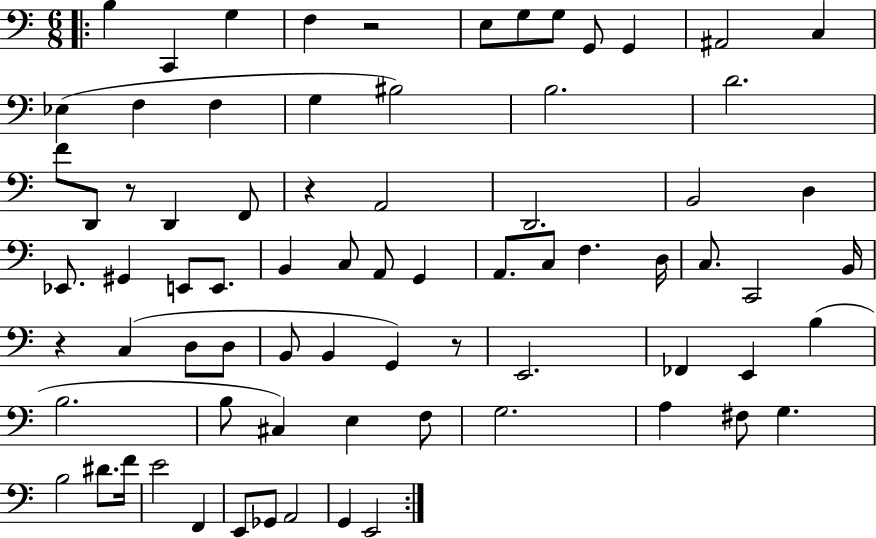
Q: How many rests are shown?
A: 5